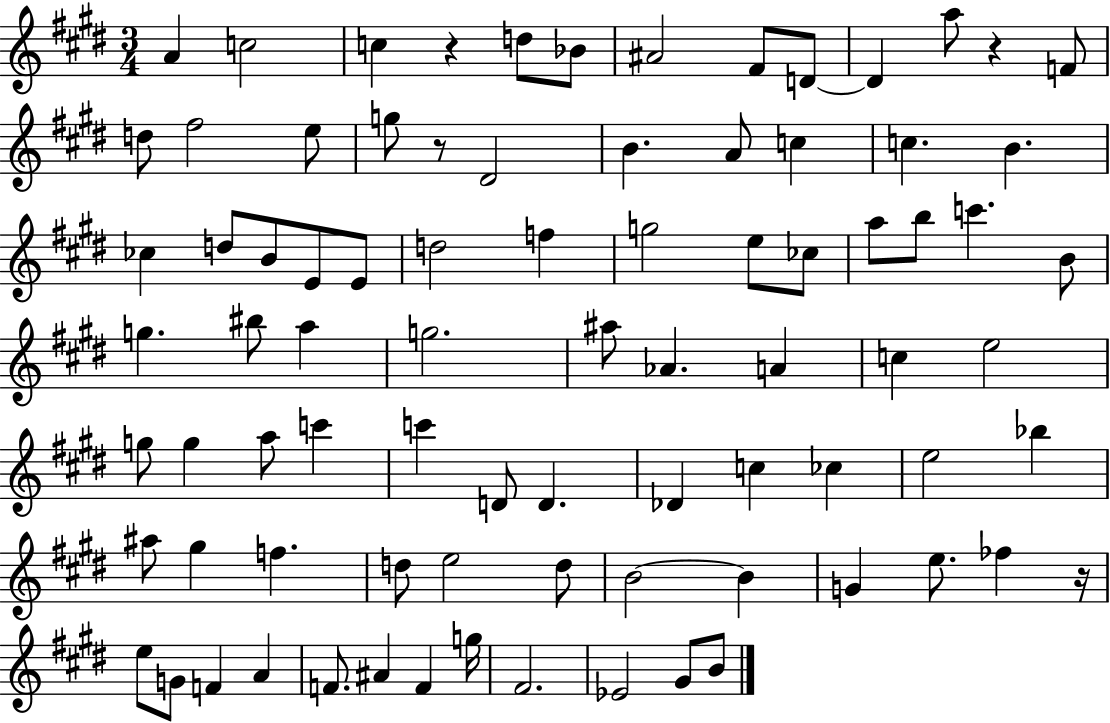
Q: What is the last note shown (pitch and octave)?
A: B4